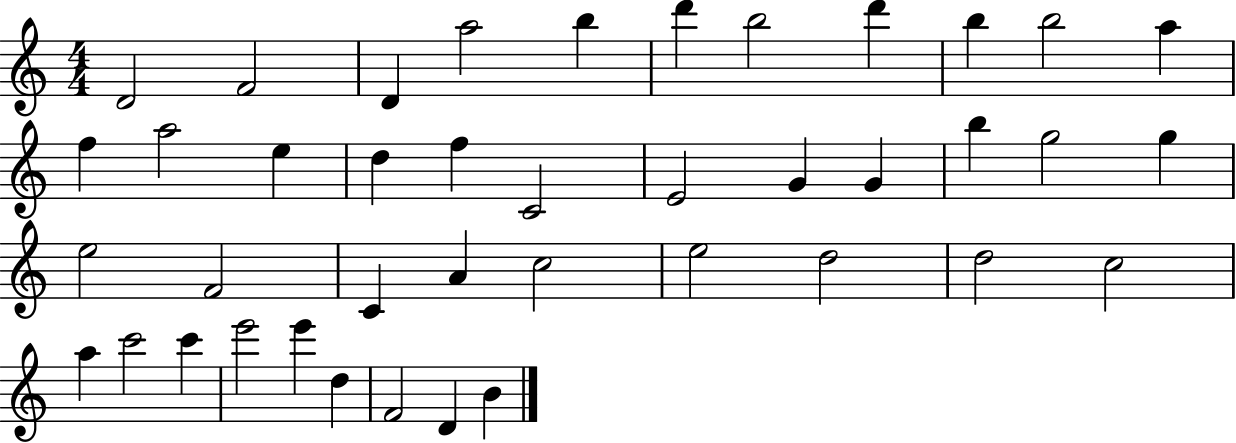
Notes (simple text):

D4/h F4/h D4/q A5/h B5/q D6/q B5/h D6/q B5/q B5/h A5/q F5/q A5/h E5/q D5/q F5/q C4/h E4/h G4/q G4/q B5/q G5/h G5/q E5/h F4/h C4/q A4/q C5/h E5/h D5/h D5/h C5/h A5/q C6/h C6/q E6/h E6/q D5/q F4/h D4/q B4/q